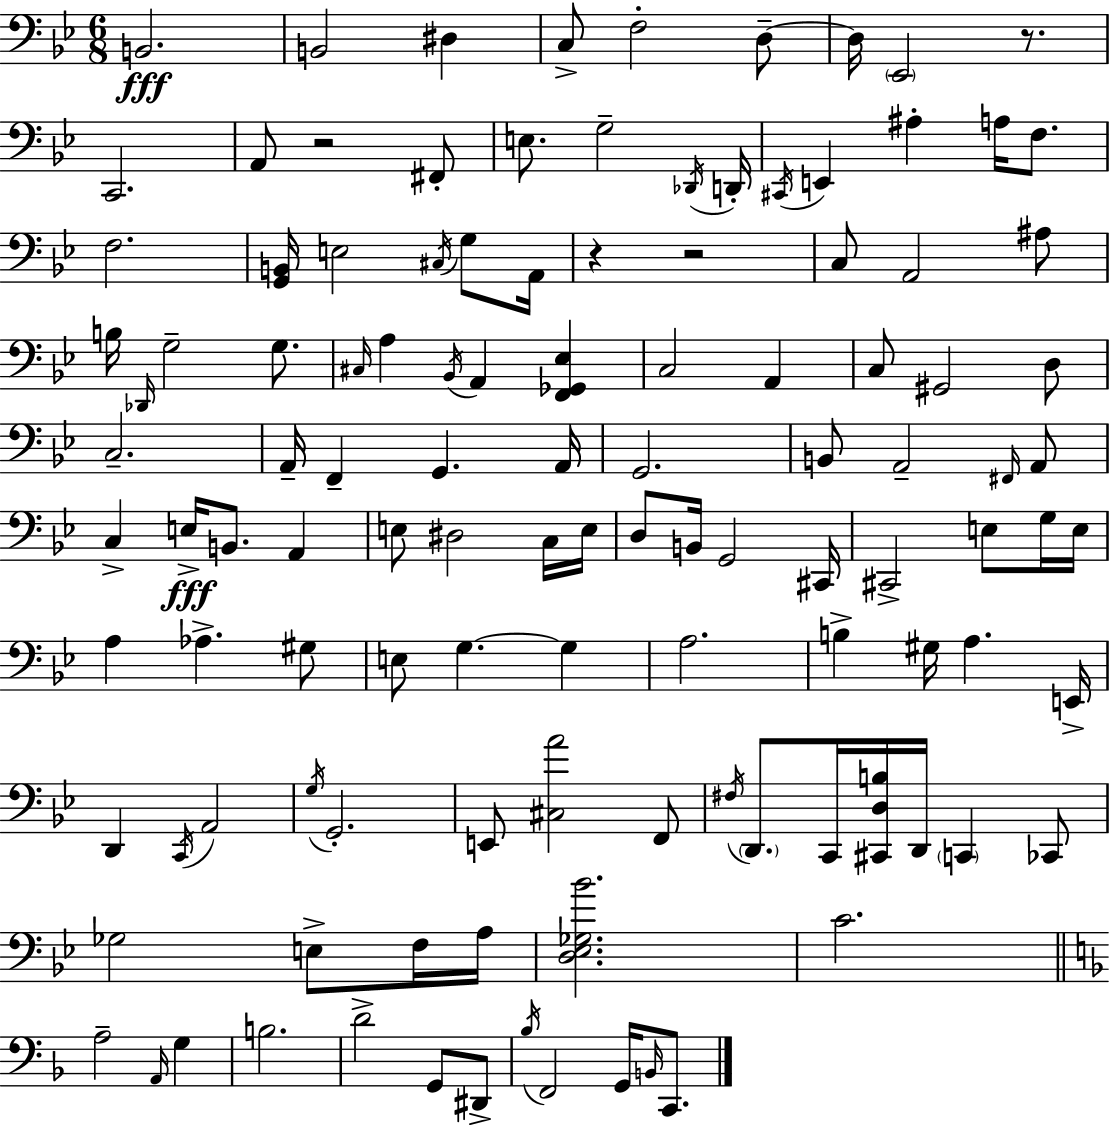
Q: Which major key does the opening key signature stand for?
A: Bb major